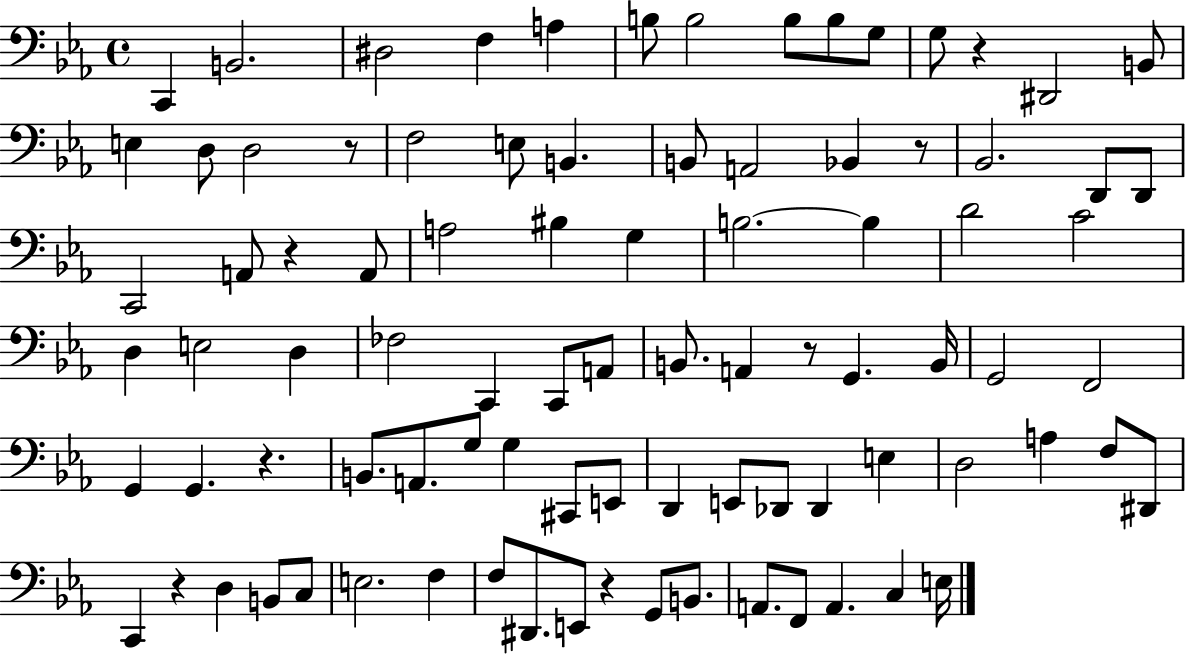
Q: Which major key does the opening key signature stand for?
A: Eb major